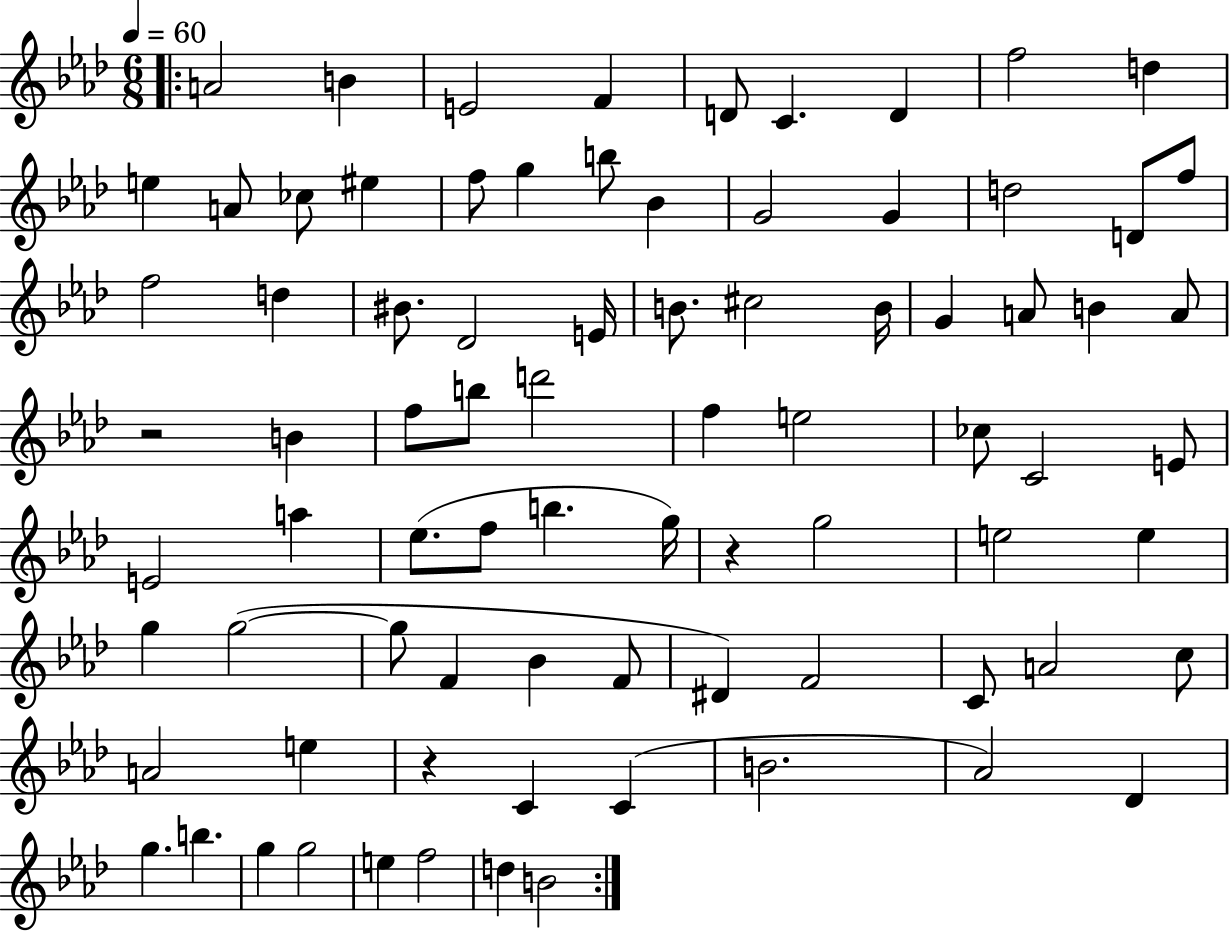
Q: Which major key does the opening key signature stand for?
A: Ab major